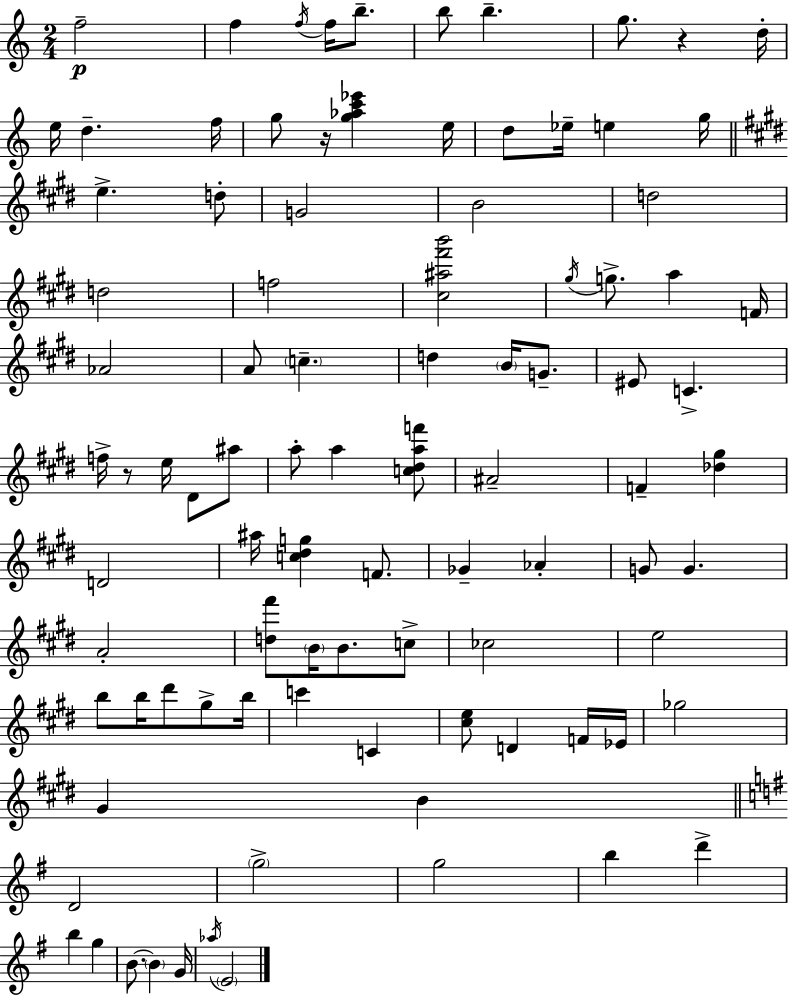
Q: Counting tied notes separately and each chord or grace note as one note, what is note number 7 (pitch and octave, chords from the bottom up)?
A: B5